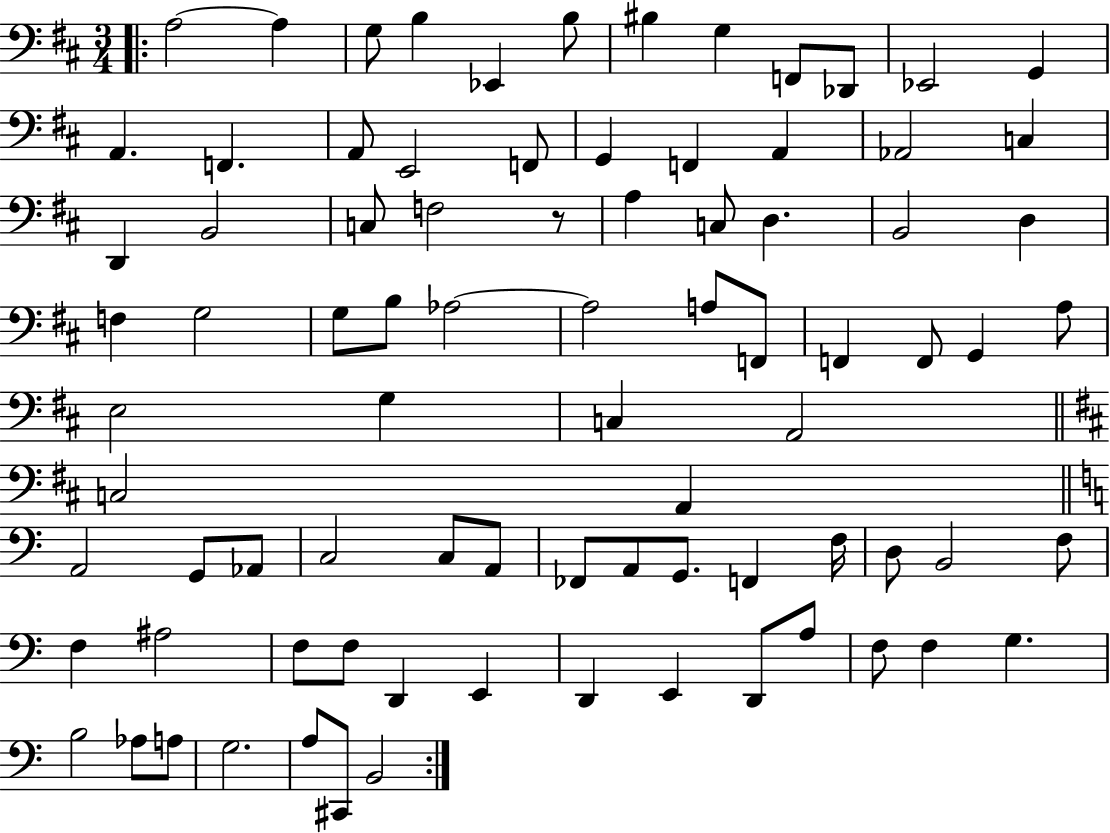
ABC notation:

X:1
T:
M:3/4
L:1/8
K:D clef=bass
|: A,4- A,2 | G, B,2 _E,,2 B, | ^B,2 G,2 =F,, _D,, | _E,,4 G,,2 |
A,,3 =F,,3 | A,, E,,4 =F,, | G,,2 =F,,2 A,,2 | _A,,4 =C,2 |
D,,2 B,,4 | =C, =F,4 z | A,2 =C, D,3 | B,,4 D,2 |
=F,2 G,4 | G, B, _A,4- | _A,4 =A, =F,, | =F,,2 =F,, G,,2 A, |
E,4 G,2 | =C,2 A,,4 ||
K:D clef=bass
=C,4 A,,2 ||
K:Am clef=bass
A,,4 G,, _A,, | C,4 C, A,, | _F,, A,, G,,3/2 =F,,2 =F,/2 | D, B,,4 F, |
F,2 ^A,4 | F, F, D,,2 E,,2 | D,,2 E,,2 D,, A, | F, F,2 G,3 |
B,4 _A, =A, | G,6 | A, ^C,, B,,4 :|